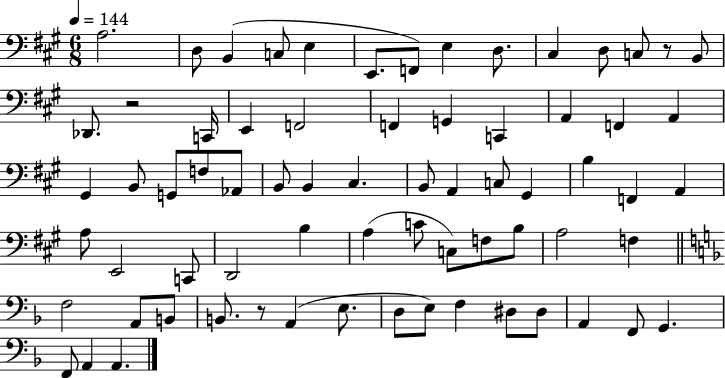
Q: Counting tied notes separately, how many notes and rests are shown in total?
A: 70